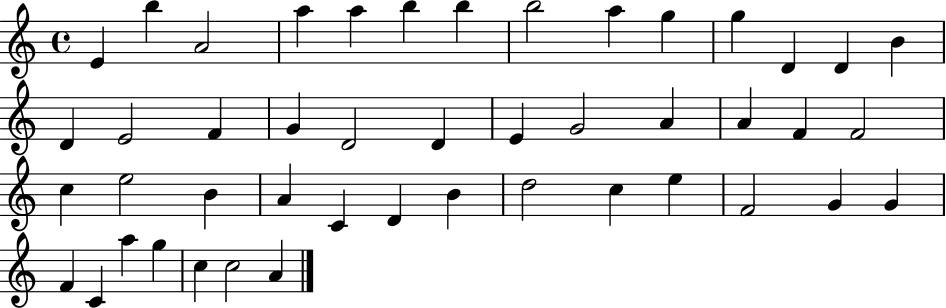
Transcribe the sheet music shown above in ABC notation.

X:1
T:
M:C
L:1/8
K:C
E2 b2 A4 | a2 a2 b2 b2 | b4 a2 g2 | g2 D2 D2 B2 |
D2 E4 F2 | G2 D4 D2 | E2 G4 A2 | A2 F2 F4 |
c2 e4 B2 | A2 C2 D2 B2 | d4 c2 e2 | F4 G2 G2 |
F2 C2 a2 g2 | c2 c4 A2 |]